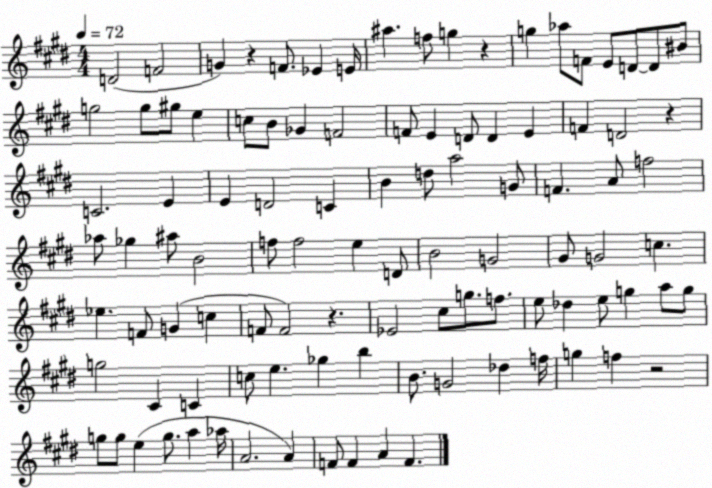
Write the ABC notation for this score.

X:1
T:
M:4/4
L:1/8
Q:1/4=72
K:E
(=D4 =F4 | =G2) z2 =F3/2 _E2 =E/2 | ^a3 =f =g2 z2 | =g2 _a =F E =D- =D ^B |
=g4 =g ^g e2 | =c B _G2 =F4 | =F E2 =D =D2 E2 | =F2 =D4 z2 |
=C6 E2 | E2 =D4 =C2 | B2 =d a4 =G | =F3 A =f4 |
_a _g2 ^a B4 | =f =f4 e2 =D | B4 =G4 | G =G4 =c3 |
_e3 =F (=G2 =c2 | =F =F4) z3 | _E4 c =g3/2 =f3/2 | e _d2 e =g2 a =g |
=g4 C2 =C2 | =c e3 _g2 b2 | B3/2 =G4 _d2 =f/2 | =g2 =f2 z4 |
=g =g (e2 =g3/2 a2 _a/2 | A6 A2) | =F =F2 A2 =F3 |]